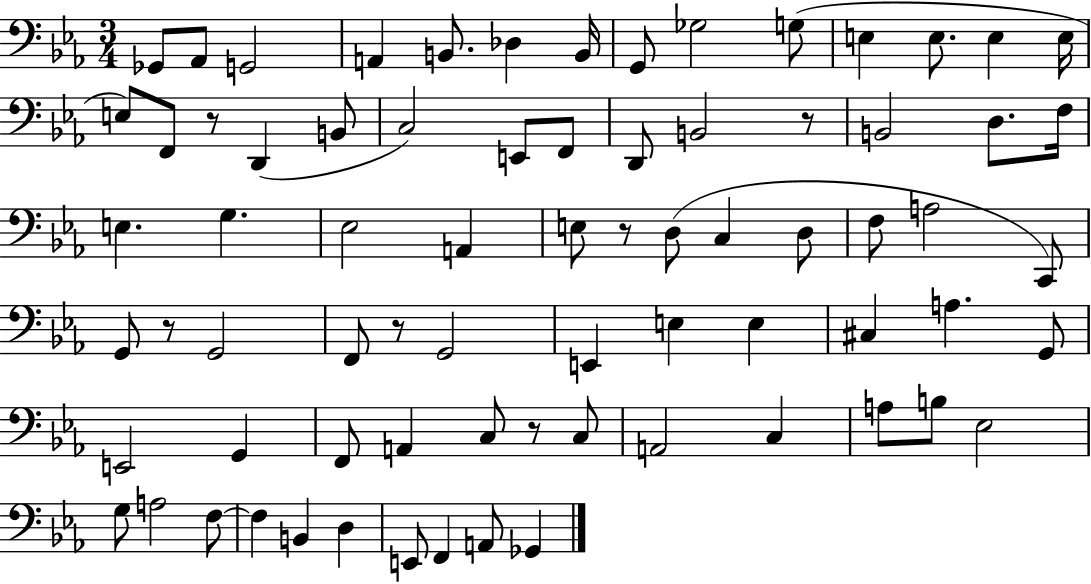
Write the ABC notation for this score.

X:1
T:
M:3/4
L:1/8
K:Eb clef=bass
_G,, A,, =G,,4 | =A,,2 =B,,3/2 _D,2 =B,,/2 | G,, _G,4 (=G, | =E,2 =E,3/2 =E,2 =E,/2 |
=E,) F,, z (D,,2 =B,, | C,4) =E,, F,, | D,, =B,,4 z | =B,,4 D,3/2 F,/2 |
=E,3 G,3 | E,4 =A,,2 | =E, z (D, C,2 D, | F, =A,4 C,,) |
G,, z G,,4 | F,, z G,,4 | =E,,2 =E,2 =E,2 | ^C,2 =A,3 G,, |
=E,,4 G,,2 | F,, =A,,2 C, z C, | =A,,4 C,2 | =A, =B, E,4 |
G, =A,4 F,- | F,2 =B,,2 D,2 | =E,, F,,2 =A,, _G,,2 |]